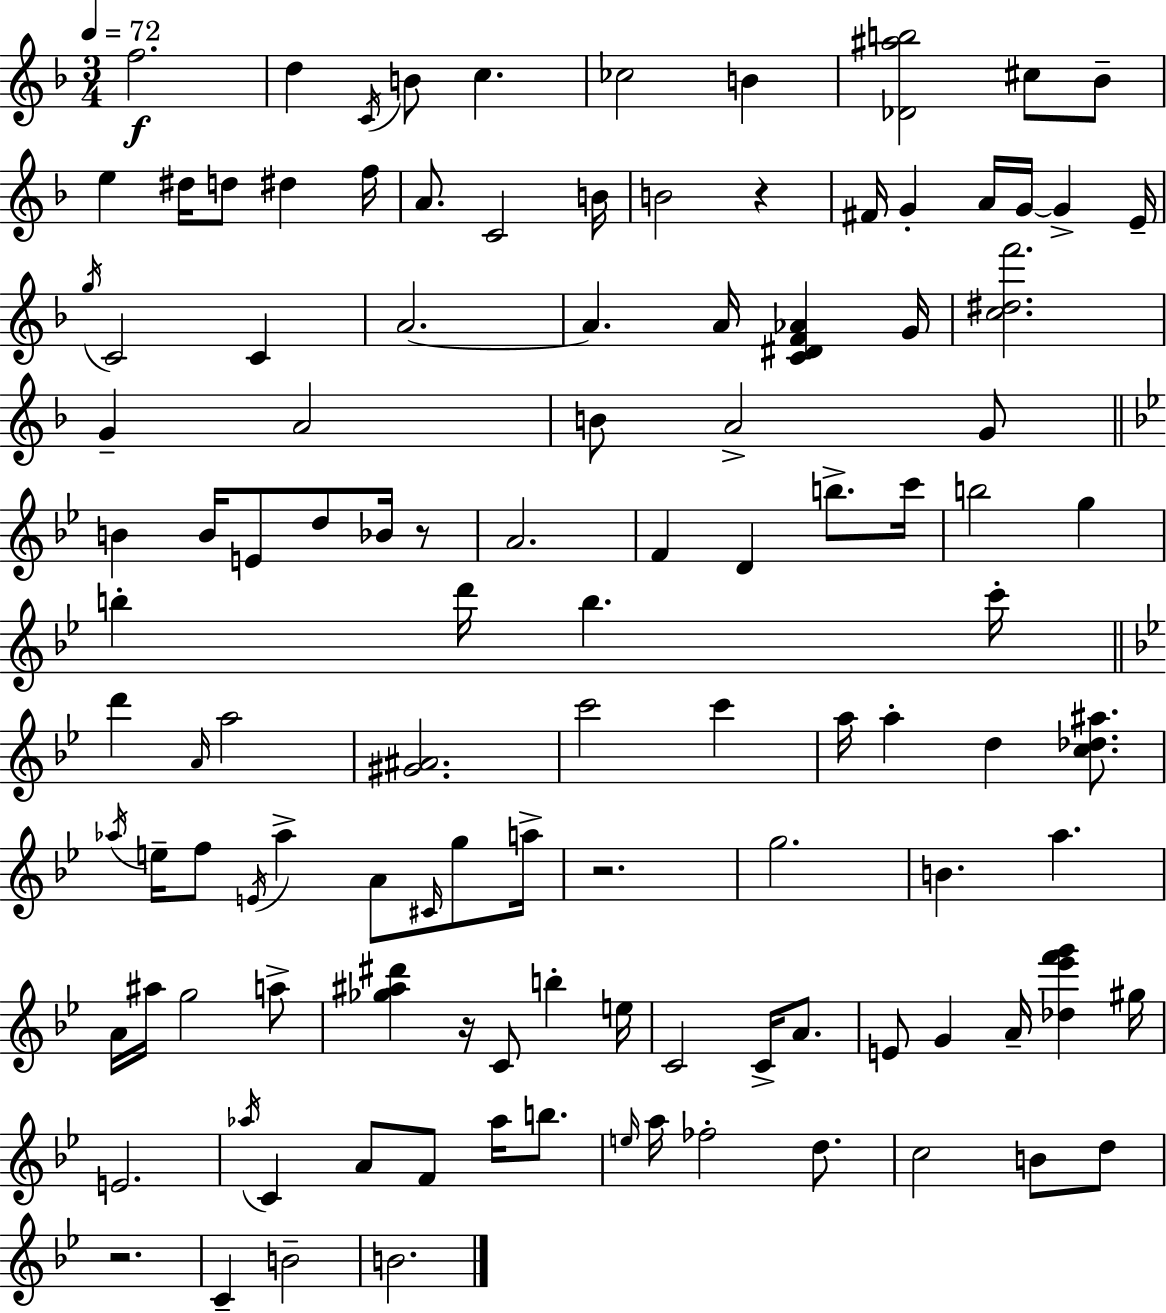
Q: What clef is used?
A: treble